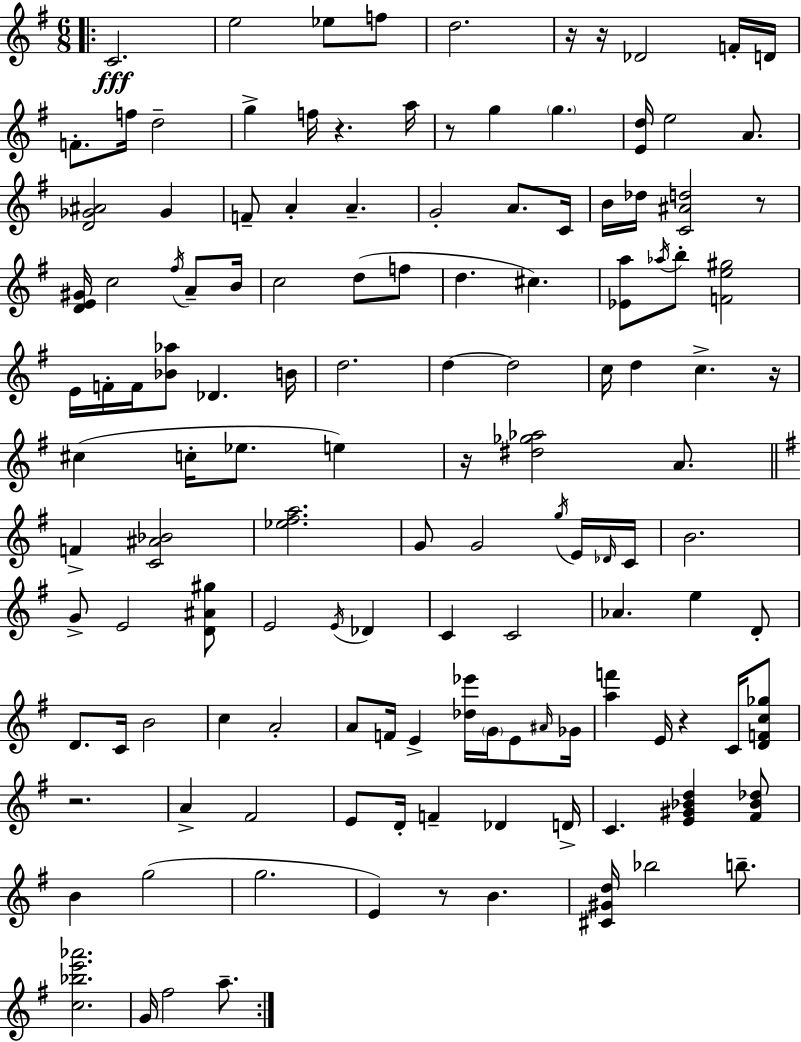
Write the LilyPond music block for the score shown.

{
  \clef treble
  \numericTimeSignature
  \time 6/8
  \key g \major
  \repeat volta 2 { \bar ".|:" c'2.\fff | e''2 ees''8 f''8 | d''2. | r16 r16 des'2 f'16-. d'16 | \break f'8.-. f''16 d''2-- | g''4-> f''16 r4. a''16 | r8 g''4 \parenthesize g''4. | <e' d''>16 e''2 a'8. | \break <d' ges' ais'>2 ges'4 | f'8-- a'4-. a'4.-- | g'2-. a'8. c'16 | b'16 des''16 <c' ais' d''>2 r8 | \break <d' e' gis'>16 c''2 \acciaccatura { fis''16 } a'8-- b'16 | c''2 d''8( f''8 | d''4. cis''4.) | <ees' a''>8 \acciaccatura { aes''16 } b''8-. <f' e'' gis''>2 | \break e'16 f'16-. f'16 <bes' aes''>8 des'4. b'16 | d''2. | d''4~ d''2 | c''16 d''4 c''4.-> r16 | \break cis''4( c''16-. ees''8. e''4) | r16 <dis'' ges'' aes''>2 a'8. | \bar "||" \break \key g \major f'4-> <c' ais' bes'>2 | <ees'' fis'' a''>2. | g'8 g'2 \acciaccatura { g''16 } e'16 \grace { des'16 } c'16 | b'2. | \break g'8-> e'2 <d' ais' gis''>8 | e'2 \acciaccatura { e'16 } des'4 | c'4 c'2 | aes'4. e''4 d'8-. | \break d'8. c'16 b'2 | c''4 a'2-. | a'8 f'16 e'4-> <des'' ees'''>16 \parenthesize g'16 e'8 \grace { ais'16 } ges'16 | <a'' f'''>4 e'16 r4 c'16 <d' f' c'' ges''>8 | \break r2. | a'4-> fis'2 | e'8 d'16-. f'4-- des'4 d'16-> | c'4. <e' gis' bes' d''>4 <fis' bes' des''>8 | \break b'4 g''2( | g''2. | e'4) r8 b'4. | <cis' gis' d''>16 bes''2 b''8.-- | \break <c'' bes'' e''' aes'''>2. | g'16 fis''2 a''8.-- | }
}